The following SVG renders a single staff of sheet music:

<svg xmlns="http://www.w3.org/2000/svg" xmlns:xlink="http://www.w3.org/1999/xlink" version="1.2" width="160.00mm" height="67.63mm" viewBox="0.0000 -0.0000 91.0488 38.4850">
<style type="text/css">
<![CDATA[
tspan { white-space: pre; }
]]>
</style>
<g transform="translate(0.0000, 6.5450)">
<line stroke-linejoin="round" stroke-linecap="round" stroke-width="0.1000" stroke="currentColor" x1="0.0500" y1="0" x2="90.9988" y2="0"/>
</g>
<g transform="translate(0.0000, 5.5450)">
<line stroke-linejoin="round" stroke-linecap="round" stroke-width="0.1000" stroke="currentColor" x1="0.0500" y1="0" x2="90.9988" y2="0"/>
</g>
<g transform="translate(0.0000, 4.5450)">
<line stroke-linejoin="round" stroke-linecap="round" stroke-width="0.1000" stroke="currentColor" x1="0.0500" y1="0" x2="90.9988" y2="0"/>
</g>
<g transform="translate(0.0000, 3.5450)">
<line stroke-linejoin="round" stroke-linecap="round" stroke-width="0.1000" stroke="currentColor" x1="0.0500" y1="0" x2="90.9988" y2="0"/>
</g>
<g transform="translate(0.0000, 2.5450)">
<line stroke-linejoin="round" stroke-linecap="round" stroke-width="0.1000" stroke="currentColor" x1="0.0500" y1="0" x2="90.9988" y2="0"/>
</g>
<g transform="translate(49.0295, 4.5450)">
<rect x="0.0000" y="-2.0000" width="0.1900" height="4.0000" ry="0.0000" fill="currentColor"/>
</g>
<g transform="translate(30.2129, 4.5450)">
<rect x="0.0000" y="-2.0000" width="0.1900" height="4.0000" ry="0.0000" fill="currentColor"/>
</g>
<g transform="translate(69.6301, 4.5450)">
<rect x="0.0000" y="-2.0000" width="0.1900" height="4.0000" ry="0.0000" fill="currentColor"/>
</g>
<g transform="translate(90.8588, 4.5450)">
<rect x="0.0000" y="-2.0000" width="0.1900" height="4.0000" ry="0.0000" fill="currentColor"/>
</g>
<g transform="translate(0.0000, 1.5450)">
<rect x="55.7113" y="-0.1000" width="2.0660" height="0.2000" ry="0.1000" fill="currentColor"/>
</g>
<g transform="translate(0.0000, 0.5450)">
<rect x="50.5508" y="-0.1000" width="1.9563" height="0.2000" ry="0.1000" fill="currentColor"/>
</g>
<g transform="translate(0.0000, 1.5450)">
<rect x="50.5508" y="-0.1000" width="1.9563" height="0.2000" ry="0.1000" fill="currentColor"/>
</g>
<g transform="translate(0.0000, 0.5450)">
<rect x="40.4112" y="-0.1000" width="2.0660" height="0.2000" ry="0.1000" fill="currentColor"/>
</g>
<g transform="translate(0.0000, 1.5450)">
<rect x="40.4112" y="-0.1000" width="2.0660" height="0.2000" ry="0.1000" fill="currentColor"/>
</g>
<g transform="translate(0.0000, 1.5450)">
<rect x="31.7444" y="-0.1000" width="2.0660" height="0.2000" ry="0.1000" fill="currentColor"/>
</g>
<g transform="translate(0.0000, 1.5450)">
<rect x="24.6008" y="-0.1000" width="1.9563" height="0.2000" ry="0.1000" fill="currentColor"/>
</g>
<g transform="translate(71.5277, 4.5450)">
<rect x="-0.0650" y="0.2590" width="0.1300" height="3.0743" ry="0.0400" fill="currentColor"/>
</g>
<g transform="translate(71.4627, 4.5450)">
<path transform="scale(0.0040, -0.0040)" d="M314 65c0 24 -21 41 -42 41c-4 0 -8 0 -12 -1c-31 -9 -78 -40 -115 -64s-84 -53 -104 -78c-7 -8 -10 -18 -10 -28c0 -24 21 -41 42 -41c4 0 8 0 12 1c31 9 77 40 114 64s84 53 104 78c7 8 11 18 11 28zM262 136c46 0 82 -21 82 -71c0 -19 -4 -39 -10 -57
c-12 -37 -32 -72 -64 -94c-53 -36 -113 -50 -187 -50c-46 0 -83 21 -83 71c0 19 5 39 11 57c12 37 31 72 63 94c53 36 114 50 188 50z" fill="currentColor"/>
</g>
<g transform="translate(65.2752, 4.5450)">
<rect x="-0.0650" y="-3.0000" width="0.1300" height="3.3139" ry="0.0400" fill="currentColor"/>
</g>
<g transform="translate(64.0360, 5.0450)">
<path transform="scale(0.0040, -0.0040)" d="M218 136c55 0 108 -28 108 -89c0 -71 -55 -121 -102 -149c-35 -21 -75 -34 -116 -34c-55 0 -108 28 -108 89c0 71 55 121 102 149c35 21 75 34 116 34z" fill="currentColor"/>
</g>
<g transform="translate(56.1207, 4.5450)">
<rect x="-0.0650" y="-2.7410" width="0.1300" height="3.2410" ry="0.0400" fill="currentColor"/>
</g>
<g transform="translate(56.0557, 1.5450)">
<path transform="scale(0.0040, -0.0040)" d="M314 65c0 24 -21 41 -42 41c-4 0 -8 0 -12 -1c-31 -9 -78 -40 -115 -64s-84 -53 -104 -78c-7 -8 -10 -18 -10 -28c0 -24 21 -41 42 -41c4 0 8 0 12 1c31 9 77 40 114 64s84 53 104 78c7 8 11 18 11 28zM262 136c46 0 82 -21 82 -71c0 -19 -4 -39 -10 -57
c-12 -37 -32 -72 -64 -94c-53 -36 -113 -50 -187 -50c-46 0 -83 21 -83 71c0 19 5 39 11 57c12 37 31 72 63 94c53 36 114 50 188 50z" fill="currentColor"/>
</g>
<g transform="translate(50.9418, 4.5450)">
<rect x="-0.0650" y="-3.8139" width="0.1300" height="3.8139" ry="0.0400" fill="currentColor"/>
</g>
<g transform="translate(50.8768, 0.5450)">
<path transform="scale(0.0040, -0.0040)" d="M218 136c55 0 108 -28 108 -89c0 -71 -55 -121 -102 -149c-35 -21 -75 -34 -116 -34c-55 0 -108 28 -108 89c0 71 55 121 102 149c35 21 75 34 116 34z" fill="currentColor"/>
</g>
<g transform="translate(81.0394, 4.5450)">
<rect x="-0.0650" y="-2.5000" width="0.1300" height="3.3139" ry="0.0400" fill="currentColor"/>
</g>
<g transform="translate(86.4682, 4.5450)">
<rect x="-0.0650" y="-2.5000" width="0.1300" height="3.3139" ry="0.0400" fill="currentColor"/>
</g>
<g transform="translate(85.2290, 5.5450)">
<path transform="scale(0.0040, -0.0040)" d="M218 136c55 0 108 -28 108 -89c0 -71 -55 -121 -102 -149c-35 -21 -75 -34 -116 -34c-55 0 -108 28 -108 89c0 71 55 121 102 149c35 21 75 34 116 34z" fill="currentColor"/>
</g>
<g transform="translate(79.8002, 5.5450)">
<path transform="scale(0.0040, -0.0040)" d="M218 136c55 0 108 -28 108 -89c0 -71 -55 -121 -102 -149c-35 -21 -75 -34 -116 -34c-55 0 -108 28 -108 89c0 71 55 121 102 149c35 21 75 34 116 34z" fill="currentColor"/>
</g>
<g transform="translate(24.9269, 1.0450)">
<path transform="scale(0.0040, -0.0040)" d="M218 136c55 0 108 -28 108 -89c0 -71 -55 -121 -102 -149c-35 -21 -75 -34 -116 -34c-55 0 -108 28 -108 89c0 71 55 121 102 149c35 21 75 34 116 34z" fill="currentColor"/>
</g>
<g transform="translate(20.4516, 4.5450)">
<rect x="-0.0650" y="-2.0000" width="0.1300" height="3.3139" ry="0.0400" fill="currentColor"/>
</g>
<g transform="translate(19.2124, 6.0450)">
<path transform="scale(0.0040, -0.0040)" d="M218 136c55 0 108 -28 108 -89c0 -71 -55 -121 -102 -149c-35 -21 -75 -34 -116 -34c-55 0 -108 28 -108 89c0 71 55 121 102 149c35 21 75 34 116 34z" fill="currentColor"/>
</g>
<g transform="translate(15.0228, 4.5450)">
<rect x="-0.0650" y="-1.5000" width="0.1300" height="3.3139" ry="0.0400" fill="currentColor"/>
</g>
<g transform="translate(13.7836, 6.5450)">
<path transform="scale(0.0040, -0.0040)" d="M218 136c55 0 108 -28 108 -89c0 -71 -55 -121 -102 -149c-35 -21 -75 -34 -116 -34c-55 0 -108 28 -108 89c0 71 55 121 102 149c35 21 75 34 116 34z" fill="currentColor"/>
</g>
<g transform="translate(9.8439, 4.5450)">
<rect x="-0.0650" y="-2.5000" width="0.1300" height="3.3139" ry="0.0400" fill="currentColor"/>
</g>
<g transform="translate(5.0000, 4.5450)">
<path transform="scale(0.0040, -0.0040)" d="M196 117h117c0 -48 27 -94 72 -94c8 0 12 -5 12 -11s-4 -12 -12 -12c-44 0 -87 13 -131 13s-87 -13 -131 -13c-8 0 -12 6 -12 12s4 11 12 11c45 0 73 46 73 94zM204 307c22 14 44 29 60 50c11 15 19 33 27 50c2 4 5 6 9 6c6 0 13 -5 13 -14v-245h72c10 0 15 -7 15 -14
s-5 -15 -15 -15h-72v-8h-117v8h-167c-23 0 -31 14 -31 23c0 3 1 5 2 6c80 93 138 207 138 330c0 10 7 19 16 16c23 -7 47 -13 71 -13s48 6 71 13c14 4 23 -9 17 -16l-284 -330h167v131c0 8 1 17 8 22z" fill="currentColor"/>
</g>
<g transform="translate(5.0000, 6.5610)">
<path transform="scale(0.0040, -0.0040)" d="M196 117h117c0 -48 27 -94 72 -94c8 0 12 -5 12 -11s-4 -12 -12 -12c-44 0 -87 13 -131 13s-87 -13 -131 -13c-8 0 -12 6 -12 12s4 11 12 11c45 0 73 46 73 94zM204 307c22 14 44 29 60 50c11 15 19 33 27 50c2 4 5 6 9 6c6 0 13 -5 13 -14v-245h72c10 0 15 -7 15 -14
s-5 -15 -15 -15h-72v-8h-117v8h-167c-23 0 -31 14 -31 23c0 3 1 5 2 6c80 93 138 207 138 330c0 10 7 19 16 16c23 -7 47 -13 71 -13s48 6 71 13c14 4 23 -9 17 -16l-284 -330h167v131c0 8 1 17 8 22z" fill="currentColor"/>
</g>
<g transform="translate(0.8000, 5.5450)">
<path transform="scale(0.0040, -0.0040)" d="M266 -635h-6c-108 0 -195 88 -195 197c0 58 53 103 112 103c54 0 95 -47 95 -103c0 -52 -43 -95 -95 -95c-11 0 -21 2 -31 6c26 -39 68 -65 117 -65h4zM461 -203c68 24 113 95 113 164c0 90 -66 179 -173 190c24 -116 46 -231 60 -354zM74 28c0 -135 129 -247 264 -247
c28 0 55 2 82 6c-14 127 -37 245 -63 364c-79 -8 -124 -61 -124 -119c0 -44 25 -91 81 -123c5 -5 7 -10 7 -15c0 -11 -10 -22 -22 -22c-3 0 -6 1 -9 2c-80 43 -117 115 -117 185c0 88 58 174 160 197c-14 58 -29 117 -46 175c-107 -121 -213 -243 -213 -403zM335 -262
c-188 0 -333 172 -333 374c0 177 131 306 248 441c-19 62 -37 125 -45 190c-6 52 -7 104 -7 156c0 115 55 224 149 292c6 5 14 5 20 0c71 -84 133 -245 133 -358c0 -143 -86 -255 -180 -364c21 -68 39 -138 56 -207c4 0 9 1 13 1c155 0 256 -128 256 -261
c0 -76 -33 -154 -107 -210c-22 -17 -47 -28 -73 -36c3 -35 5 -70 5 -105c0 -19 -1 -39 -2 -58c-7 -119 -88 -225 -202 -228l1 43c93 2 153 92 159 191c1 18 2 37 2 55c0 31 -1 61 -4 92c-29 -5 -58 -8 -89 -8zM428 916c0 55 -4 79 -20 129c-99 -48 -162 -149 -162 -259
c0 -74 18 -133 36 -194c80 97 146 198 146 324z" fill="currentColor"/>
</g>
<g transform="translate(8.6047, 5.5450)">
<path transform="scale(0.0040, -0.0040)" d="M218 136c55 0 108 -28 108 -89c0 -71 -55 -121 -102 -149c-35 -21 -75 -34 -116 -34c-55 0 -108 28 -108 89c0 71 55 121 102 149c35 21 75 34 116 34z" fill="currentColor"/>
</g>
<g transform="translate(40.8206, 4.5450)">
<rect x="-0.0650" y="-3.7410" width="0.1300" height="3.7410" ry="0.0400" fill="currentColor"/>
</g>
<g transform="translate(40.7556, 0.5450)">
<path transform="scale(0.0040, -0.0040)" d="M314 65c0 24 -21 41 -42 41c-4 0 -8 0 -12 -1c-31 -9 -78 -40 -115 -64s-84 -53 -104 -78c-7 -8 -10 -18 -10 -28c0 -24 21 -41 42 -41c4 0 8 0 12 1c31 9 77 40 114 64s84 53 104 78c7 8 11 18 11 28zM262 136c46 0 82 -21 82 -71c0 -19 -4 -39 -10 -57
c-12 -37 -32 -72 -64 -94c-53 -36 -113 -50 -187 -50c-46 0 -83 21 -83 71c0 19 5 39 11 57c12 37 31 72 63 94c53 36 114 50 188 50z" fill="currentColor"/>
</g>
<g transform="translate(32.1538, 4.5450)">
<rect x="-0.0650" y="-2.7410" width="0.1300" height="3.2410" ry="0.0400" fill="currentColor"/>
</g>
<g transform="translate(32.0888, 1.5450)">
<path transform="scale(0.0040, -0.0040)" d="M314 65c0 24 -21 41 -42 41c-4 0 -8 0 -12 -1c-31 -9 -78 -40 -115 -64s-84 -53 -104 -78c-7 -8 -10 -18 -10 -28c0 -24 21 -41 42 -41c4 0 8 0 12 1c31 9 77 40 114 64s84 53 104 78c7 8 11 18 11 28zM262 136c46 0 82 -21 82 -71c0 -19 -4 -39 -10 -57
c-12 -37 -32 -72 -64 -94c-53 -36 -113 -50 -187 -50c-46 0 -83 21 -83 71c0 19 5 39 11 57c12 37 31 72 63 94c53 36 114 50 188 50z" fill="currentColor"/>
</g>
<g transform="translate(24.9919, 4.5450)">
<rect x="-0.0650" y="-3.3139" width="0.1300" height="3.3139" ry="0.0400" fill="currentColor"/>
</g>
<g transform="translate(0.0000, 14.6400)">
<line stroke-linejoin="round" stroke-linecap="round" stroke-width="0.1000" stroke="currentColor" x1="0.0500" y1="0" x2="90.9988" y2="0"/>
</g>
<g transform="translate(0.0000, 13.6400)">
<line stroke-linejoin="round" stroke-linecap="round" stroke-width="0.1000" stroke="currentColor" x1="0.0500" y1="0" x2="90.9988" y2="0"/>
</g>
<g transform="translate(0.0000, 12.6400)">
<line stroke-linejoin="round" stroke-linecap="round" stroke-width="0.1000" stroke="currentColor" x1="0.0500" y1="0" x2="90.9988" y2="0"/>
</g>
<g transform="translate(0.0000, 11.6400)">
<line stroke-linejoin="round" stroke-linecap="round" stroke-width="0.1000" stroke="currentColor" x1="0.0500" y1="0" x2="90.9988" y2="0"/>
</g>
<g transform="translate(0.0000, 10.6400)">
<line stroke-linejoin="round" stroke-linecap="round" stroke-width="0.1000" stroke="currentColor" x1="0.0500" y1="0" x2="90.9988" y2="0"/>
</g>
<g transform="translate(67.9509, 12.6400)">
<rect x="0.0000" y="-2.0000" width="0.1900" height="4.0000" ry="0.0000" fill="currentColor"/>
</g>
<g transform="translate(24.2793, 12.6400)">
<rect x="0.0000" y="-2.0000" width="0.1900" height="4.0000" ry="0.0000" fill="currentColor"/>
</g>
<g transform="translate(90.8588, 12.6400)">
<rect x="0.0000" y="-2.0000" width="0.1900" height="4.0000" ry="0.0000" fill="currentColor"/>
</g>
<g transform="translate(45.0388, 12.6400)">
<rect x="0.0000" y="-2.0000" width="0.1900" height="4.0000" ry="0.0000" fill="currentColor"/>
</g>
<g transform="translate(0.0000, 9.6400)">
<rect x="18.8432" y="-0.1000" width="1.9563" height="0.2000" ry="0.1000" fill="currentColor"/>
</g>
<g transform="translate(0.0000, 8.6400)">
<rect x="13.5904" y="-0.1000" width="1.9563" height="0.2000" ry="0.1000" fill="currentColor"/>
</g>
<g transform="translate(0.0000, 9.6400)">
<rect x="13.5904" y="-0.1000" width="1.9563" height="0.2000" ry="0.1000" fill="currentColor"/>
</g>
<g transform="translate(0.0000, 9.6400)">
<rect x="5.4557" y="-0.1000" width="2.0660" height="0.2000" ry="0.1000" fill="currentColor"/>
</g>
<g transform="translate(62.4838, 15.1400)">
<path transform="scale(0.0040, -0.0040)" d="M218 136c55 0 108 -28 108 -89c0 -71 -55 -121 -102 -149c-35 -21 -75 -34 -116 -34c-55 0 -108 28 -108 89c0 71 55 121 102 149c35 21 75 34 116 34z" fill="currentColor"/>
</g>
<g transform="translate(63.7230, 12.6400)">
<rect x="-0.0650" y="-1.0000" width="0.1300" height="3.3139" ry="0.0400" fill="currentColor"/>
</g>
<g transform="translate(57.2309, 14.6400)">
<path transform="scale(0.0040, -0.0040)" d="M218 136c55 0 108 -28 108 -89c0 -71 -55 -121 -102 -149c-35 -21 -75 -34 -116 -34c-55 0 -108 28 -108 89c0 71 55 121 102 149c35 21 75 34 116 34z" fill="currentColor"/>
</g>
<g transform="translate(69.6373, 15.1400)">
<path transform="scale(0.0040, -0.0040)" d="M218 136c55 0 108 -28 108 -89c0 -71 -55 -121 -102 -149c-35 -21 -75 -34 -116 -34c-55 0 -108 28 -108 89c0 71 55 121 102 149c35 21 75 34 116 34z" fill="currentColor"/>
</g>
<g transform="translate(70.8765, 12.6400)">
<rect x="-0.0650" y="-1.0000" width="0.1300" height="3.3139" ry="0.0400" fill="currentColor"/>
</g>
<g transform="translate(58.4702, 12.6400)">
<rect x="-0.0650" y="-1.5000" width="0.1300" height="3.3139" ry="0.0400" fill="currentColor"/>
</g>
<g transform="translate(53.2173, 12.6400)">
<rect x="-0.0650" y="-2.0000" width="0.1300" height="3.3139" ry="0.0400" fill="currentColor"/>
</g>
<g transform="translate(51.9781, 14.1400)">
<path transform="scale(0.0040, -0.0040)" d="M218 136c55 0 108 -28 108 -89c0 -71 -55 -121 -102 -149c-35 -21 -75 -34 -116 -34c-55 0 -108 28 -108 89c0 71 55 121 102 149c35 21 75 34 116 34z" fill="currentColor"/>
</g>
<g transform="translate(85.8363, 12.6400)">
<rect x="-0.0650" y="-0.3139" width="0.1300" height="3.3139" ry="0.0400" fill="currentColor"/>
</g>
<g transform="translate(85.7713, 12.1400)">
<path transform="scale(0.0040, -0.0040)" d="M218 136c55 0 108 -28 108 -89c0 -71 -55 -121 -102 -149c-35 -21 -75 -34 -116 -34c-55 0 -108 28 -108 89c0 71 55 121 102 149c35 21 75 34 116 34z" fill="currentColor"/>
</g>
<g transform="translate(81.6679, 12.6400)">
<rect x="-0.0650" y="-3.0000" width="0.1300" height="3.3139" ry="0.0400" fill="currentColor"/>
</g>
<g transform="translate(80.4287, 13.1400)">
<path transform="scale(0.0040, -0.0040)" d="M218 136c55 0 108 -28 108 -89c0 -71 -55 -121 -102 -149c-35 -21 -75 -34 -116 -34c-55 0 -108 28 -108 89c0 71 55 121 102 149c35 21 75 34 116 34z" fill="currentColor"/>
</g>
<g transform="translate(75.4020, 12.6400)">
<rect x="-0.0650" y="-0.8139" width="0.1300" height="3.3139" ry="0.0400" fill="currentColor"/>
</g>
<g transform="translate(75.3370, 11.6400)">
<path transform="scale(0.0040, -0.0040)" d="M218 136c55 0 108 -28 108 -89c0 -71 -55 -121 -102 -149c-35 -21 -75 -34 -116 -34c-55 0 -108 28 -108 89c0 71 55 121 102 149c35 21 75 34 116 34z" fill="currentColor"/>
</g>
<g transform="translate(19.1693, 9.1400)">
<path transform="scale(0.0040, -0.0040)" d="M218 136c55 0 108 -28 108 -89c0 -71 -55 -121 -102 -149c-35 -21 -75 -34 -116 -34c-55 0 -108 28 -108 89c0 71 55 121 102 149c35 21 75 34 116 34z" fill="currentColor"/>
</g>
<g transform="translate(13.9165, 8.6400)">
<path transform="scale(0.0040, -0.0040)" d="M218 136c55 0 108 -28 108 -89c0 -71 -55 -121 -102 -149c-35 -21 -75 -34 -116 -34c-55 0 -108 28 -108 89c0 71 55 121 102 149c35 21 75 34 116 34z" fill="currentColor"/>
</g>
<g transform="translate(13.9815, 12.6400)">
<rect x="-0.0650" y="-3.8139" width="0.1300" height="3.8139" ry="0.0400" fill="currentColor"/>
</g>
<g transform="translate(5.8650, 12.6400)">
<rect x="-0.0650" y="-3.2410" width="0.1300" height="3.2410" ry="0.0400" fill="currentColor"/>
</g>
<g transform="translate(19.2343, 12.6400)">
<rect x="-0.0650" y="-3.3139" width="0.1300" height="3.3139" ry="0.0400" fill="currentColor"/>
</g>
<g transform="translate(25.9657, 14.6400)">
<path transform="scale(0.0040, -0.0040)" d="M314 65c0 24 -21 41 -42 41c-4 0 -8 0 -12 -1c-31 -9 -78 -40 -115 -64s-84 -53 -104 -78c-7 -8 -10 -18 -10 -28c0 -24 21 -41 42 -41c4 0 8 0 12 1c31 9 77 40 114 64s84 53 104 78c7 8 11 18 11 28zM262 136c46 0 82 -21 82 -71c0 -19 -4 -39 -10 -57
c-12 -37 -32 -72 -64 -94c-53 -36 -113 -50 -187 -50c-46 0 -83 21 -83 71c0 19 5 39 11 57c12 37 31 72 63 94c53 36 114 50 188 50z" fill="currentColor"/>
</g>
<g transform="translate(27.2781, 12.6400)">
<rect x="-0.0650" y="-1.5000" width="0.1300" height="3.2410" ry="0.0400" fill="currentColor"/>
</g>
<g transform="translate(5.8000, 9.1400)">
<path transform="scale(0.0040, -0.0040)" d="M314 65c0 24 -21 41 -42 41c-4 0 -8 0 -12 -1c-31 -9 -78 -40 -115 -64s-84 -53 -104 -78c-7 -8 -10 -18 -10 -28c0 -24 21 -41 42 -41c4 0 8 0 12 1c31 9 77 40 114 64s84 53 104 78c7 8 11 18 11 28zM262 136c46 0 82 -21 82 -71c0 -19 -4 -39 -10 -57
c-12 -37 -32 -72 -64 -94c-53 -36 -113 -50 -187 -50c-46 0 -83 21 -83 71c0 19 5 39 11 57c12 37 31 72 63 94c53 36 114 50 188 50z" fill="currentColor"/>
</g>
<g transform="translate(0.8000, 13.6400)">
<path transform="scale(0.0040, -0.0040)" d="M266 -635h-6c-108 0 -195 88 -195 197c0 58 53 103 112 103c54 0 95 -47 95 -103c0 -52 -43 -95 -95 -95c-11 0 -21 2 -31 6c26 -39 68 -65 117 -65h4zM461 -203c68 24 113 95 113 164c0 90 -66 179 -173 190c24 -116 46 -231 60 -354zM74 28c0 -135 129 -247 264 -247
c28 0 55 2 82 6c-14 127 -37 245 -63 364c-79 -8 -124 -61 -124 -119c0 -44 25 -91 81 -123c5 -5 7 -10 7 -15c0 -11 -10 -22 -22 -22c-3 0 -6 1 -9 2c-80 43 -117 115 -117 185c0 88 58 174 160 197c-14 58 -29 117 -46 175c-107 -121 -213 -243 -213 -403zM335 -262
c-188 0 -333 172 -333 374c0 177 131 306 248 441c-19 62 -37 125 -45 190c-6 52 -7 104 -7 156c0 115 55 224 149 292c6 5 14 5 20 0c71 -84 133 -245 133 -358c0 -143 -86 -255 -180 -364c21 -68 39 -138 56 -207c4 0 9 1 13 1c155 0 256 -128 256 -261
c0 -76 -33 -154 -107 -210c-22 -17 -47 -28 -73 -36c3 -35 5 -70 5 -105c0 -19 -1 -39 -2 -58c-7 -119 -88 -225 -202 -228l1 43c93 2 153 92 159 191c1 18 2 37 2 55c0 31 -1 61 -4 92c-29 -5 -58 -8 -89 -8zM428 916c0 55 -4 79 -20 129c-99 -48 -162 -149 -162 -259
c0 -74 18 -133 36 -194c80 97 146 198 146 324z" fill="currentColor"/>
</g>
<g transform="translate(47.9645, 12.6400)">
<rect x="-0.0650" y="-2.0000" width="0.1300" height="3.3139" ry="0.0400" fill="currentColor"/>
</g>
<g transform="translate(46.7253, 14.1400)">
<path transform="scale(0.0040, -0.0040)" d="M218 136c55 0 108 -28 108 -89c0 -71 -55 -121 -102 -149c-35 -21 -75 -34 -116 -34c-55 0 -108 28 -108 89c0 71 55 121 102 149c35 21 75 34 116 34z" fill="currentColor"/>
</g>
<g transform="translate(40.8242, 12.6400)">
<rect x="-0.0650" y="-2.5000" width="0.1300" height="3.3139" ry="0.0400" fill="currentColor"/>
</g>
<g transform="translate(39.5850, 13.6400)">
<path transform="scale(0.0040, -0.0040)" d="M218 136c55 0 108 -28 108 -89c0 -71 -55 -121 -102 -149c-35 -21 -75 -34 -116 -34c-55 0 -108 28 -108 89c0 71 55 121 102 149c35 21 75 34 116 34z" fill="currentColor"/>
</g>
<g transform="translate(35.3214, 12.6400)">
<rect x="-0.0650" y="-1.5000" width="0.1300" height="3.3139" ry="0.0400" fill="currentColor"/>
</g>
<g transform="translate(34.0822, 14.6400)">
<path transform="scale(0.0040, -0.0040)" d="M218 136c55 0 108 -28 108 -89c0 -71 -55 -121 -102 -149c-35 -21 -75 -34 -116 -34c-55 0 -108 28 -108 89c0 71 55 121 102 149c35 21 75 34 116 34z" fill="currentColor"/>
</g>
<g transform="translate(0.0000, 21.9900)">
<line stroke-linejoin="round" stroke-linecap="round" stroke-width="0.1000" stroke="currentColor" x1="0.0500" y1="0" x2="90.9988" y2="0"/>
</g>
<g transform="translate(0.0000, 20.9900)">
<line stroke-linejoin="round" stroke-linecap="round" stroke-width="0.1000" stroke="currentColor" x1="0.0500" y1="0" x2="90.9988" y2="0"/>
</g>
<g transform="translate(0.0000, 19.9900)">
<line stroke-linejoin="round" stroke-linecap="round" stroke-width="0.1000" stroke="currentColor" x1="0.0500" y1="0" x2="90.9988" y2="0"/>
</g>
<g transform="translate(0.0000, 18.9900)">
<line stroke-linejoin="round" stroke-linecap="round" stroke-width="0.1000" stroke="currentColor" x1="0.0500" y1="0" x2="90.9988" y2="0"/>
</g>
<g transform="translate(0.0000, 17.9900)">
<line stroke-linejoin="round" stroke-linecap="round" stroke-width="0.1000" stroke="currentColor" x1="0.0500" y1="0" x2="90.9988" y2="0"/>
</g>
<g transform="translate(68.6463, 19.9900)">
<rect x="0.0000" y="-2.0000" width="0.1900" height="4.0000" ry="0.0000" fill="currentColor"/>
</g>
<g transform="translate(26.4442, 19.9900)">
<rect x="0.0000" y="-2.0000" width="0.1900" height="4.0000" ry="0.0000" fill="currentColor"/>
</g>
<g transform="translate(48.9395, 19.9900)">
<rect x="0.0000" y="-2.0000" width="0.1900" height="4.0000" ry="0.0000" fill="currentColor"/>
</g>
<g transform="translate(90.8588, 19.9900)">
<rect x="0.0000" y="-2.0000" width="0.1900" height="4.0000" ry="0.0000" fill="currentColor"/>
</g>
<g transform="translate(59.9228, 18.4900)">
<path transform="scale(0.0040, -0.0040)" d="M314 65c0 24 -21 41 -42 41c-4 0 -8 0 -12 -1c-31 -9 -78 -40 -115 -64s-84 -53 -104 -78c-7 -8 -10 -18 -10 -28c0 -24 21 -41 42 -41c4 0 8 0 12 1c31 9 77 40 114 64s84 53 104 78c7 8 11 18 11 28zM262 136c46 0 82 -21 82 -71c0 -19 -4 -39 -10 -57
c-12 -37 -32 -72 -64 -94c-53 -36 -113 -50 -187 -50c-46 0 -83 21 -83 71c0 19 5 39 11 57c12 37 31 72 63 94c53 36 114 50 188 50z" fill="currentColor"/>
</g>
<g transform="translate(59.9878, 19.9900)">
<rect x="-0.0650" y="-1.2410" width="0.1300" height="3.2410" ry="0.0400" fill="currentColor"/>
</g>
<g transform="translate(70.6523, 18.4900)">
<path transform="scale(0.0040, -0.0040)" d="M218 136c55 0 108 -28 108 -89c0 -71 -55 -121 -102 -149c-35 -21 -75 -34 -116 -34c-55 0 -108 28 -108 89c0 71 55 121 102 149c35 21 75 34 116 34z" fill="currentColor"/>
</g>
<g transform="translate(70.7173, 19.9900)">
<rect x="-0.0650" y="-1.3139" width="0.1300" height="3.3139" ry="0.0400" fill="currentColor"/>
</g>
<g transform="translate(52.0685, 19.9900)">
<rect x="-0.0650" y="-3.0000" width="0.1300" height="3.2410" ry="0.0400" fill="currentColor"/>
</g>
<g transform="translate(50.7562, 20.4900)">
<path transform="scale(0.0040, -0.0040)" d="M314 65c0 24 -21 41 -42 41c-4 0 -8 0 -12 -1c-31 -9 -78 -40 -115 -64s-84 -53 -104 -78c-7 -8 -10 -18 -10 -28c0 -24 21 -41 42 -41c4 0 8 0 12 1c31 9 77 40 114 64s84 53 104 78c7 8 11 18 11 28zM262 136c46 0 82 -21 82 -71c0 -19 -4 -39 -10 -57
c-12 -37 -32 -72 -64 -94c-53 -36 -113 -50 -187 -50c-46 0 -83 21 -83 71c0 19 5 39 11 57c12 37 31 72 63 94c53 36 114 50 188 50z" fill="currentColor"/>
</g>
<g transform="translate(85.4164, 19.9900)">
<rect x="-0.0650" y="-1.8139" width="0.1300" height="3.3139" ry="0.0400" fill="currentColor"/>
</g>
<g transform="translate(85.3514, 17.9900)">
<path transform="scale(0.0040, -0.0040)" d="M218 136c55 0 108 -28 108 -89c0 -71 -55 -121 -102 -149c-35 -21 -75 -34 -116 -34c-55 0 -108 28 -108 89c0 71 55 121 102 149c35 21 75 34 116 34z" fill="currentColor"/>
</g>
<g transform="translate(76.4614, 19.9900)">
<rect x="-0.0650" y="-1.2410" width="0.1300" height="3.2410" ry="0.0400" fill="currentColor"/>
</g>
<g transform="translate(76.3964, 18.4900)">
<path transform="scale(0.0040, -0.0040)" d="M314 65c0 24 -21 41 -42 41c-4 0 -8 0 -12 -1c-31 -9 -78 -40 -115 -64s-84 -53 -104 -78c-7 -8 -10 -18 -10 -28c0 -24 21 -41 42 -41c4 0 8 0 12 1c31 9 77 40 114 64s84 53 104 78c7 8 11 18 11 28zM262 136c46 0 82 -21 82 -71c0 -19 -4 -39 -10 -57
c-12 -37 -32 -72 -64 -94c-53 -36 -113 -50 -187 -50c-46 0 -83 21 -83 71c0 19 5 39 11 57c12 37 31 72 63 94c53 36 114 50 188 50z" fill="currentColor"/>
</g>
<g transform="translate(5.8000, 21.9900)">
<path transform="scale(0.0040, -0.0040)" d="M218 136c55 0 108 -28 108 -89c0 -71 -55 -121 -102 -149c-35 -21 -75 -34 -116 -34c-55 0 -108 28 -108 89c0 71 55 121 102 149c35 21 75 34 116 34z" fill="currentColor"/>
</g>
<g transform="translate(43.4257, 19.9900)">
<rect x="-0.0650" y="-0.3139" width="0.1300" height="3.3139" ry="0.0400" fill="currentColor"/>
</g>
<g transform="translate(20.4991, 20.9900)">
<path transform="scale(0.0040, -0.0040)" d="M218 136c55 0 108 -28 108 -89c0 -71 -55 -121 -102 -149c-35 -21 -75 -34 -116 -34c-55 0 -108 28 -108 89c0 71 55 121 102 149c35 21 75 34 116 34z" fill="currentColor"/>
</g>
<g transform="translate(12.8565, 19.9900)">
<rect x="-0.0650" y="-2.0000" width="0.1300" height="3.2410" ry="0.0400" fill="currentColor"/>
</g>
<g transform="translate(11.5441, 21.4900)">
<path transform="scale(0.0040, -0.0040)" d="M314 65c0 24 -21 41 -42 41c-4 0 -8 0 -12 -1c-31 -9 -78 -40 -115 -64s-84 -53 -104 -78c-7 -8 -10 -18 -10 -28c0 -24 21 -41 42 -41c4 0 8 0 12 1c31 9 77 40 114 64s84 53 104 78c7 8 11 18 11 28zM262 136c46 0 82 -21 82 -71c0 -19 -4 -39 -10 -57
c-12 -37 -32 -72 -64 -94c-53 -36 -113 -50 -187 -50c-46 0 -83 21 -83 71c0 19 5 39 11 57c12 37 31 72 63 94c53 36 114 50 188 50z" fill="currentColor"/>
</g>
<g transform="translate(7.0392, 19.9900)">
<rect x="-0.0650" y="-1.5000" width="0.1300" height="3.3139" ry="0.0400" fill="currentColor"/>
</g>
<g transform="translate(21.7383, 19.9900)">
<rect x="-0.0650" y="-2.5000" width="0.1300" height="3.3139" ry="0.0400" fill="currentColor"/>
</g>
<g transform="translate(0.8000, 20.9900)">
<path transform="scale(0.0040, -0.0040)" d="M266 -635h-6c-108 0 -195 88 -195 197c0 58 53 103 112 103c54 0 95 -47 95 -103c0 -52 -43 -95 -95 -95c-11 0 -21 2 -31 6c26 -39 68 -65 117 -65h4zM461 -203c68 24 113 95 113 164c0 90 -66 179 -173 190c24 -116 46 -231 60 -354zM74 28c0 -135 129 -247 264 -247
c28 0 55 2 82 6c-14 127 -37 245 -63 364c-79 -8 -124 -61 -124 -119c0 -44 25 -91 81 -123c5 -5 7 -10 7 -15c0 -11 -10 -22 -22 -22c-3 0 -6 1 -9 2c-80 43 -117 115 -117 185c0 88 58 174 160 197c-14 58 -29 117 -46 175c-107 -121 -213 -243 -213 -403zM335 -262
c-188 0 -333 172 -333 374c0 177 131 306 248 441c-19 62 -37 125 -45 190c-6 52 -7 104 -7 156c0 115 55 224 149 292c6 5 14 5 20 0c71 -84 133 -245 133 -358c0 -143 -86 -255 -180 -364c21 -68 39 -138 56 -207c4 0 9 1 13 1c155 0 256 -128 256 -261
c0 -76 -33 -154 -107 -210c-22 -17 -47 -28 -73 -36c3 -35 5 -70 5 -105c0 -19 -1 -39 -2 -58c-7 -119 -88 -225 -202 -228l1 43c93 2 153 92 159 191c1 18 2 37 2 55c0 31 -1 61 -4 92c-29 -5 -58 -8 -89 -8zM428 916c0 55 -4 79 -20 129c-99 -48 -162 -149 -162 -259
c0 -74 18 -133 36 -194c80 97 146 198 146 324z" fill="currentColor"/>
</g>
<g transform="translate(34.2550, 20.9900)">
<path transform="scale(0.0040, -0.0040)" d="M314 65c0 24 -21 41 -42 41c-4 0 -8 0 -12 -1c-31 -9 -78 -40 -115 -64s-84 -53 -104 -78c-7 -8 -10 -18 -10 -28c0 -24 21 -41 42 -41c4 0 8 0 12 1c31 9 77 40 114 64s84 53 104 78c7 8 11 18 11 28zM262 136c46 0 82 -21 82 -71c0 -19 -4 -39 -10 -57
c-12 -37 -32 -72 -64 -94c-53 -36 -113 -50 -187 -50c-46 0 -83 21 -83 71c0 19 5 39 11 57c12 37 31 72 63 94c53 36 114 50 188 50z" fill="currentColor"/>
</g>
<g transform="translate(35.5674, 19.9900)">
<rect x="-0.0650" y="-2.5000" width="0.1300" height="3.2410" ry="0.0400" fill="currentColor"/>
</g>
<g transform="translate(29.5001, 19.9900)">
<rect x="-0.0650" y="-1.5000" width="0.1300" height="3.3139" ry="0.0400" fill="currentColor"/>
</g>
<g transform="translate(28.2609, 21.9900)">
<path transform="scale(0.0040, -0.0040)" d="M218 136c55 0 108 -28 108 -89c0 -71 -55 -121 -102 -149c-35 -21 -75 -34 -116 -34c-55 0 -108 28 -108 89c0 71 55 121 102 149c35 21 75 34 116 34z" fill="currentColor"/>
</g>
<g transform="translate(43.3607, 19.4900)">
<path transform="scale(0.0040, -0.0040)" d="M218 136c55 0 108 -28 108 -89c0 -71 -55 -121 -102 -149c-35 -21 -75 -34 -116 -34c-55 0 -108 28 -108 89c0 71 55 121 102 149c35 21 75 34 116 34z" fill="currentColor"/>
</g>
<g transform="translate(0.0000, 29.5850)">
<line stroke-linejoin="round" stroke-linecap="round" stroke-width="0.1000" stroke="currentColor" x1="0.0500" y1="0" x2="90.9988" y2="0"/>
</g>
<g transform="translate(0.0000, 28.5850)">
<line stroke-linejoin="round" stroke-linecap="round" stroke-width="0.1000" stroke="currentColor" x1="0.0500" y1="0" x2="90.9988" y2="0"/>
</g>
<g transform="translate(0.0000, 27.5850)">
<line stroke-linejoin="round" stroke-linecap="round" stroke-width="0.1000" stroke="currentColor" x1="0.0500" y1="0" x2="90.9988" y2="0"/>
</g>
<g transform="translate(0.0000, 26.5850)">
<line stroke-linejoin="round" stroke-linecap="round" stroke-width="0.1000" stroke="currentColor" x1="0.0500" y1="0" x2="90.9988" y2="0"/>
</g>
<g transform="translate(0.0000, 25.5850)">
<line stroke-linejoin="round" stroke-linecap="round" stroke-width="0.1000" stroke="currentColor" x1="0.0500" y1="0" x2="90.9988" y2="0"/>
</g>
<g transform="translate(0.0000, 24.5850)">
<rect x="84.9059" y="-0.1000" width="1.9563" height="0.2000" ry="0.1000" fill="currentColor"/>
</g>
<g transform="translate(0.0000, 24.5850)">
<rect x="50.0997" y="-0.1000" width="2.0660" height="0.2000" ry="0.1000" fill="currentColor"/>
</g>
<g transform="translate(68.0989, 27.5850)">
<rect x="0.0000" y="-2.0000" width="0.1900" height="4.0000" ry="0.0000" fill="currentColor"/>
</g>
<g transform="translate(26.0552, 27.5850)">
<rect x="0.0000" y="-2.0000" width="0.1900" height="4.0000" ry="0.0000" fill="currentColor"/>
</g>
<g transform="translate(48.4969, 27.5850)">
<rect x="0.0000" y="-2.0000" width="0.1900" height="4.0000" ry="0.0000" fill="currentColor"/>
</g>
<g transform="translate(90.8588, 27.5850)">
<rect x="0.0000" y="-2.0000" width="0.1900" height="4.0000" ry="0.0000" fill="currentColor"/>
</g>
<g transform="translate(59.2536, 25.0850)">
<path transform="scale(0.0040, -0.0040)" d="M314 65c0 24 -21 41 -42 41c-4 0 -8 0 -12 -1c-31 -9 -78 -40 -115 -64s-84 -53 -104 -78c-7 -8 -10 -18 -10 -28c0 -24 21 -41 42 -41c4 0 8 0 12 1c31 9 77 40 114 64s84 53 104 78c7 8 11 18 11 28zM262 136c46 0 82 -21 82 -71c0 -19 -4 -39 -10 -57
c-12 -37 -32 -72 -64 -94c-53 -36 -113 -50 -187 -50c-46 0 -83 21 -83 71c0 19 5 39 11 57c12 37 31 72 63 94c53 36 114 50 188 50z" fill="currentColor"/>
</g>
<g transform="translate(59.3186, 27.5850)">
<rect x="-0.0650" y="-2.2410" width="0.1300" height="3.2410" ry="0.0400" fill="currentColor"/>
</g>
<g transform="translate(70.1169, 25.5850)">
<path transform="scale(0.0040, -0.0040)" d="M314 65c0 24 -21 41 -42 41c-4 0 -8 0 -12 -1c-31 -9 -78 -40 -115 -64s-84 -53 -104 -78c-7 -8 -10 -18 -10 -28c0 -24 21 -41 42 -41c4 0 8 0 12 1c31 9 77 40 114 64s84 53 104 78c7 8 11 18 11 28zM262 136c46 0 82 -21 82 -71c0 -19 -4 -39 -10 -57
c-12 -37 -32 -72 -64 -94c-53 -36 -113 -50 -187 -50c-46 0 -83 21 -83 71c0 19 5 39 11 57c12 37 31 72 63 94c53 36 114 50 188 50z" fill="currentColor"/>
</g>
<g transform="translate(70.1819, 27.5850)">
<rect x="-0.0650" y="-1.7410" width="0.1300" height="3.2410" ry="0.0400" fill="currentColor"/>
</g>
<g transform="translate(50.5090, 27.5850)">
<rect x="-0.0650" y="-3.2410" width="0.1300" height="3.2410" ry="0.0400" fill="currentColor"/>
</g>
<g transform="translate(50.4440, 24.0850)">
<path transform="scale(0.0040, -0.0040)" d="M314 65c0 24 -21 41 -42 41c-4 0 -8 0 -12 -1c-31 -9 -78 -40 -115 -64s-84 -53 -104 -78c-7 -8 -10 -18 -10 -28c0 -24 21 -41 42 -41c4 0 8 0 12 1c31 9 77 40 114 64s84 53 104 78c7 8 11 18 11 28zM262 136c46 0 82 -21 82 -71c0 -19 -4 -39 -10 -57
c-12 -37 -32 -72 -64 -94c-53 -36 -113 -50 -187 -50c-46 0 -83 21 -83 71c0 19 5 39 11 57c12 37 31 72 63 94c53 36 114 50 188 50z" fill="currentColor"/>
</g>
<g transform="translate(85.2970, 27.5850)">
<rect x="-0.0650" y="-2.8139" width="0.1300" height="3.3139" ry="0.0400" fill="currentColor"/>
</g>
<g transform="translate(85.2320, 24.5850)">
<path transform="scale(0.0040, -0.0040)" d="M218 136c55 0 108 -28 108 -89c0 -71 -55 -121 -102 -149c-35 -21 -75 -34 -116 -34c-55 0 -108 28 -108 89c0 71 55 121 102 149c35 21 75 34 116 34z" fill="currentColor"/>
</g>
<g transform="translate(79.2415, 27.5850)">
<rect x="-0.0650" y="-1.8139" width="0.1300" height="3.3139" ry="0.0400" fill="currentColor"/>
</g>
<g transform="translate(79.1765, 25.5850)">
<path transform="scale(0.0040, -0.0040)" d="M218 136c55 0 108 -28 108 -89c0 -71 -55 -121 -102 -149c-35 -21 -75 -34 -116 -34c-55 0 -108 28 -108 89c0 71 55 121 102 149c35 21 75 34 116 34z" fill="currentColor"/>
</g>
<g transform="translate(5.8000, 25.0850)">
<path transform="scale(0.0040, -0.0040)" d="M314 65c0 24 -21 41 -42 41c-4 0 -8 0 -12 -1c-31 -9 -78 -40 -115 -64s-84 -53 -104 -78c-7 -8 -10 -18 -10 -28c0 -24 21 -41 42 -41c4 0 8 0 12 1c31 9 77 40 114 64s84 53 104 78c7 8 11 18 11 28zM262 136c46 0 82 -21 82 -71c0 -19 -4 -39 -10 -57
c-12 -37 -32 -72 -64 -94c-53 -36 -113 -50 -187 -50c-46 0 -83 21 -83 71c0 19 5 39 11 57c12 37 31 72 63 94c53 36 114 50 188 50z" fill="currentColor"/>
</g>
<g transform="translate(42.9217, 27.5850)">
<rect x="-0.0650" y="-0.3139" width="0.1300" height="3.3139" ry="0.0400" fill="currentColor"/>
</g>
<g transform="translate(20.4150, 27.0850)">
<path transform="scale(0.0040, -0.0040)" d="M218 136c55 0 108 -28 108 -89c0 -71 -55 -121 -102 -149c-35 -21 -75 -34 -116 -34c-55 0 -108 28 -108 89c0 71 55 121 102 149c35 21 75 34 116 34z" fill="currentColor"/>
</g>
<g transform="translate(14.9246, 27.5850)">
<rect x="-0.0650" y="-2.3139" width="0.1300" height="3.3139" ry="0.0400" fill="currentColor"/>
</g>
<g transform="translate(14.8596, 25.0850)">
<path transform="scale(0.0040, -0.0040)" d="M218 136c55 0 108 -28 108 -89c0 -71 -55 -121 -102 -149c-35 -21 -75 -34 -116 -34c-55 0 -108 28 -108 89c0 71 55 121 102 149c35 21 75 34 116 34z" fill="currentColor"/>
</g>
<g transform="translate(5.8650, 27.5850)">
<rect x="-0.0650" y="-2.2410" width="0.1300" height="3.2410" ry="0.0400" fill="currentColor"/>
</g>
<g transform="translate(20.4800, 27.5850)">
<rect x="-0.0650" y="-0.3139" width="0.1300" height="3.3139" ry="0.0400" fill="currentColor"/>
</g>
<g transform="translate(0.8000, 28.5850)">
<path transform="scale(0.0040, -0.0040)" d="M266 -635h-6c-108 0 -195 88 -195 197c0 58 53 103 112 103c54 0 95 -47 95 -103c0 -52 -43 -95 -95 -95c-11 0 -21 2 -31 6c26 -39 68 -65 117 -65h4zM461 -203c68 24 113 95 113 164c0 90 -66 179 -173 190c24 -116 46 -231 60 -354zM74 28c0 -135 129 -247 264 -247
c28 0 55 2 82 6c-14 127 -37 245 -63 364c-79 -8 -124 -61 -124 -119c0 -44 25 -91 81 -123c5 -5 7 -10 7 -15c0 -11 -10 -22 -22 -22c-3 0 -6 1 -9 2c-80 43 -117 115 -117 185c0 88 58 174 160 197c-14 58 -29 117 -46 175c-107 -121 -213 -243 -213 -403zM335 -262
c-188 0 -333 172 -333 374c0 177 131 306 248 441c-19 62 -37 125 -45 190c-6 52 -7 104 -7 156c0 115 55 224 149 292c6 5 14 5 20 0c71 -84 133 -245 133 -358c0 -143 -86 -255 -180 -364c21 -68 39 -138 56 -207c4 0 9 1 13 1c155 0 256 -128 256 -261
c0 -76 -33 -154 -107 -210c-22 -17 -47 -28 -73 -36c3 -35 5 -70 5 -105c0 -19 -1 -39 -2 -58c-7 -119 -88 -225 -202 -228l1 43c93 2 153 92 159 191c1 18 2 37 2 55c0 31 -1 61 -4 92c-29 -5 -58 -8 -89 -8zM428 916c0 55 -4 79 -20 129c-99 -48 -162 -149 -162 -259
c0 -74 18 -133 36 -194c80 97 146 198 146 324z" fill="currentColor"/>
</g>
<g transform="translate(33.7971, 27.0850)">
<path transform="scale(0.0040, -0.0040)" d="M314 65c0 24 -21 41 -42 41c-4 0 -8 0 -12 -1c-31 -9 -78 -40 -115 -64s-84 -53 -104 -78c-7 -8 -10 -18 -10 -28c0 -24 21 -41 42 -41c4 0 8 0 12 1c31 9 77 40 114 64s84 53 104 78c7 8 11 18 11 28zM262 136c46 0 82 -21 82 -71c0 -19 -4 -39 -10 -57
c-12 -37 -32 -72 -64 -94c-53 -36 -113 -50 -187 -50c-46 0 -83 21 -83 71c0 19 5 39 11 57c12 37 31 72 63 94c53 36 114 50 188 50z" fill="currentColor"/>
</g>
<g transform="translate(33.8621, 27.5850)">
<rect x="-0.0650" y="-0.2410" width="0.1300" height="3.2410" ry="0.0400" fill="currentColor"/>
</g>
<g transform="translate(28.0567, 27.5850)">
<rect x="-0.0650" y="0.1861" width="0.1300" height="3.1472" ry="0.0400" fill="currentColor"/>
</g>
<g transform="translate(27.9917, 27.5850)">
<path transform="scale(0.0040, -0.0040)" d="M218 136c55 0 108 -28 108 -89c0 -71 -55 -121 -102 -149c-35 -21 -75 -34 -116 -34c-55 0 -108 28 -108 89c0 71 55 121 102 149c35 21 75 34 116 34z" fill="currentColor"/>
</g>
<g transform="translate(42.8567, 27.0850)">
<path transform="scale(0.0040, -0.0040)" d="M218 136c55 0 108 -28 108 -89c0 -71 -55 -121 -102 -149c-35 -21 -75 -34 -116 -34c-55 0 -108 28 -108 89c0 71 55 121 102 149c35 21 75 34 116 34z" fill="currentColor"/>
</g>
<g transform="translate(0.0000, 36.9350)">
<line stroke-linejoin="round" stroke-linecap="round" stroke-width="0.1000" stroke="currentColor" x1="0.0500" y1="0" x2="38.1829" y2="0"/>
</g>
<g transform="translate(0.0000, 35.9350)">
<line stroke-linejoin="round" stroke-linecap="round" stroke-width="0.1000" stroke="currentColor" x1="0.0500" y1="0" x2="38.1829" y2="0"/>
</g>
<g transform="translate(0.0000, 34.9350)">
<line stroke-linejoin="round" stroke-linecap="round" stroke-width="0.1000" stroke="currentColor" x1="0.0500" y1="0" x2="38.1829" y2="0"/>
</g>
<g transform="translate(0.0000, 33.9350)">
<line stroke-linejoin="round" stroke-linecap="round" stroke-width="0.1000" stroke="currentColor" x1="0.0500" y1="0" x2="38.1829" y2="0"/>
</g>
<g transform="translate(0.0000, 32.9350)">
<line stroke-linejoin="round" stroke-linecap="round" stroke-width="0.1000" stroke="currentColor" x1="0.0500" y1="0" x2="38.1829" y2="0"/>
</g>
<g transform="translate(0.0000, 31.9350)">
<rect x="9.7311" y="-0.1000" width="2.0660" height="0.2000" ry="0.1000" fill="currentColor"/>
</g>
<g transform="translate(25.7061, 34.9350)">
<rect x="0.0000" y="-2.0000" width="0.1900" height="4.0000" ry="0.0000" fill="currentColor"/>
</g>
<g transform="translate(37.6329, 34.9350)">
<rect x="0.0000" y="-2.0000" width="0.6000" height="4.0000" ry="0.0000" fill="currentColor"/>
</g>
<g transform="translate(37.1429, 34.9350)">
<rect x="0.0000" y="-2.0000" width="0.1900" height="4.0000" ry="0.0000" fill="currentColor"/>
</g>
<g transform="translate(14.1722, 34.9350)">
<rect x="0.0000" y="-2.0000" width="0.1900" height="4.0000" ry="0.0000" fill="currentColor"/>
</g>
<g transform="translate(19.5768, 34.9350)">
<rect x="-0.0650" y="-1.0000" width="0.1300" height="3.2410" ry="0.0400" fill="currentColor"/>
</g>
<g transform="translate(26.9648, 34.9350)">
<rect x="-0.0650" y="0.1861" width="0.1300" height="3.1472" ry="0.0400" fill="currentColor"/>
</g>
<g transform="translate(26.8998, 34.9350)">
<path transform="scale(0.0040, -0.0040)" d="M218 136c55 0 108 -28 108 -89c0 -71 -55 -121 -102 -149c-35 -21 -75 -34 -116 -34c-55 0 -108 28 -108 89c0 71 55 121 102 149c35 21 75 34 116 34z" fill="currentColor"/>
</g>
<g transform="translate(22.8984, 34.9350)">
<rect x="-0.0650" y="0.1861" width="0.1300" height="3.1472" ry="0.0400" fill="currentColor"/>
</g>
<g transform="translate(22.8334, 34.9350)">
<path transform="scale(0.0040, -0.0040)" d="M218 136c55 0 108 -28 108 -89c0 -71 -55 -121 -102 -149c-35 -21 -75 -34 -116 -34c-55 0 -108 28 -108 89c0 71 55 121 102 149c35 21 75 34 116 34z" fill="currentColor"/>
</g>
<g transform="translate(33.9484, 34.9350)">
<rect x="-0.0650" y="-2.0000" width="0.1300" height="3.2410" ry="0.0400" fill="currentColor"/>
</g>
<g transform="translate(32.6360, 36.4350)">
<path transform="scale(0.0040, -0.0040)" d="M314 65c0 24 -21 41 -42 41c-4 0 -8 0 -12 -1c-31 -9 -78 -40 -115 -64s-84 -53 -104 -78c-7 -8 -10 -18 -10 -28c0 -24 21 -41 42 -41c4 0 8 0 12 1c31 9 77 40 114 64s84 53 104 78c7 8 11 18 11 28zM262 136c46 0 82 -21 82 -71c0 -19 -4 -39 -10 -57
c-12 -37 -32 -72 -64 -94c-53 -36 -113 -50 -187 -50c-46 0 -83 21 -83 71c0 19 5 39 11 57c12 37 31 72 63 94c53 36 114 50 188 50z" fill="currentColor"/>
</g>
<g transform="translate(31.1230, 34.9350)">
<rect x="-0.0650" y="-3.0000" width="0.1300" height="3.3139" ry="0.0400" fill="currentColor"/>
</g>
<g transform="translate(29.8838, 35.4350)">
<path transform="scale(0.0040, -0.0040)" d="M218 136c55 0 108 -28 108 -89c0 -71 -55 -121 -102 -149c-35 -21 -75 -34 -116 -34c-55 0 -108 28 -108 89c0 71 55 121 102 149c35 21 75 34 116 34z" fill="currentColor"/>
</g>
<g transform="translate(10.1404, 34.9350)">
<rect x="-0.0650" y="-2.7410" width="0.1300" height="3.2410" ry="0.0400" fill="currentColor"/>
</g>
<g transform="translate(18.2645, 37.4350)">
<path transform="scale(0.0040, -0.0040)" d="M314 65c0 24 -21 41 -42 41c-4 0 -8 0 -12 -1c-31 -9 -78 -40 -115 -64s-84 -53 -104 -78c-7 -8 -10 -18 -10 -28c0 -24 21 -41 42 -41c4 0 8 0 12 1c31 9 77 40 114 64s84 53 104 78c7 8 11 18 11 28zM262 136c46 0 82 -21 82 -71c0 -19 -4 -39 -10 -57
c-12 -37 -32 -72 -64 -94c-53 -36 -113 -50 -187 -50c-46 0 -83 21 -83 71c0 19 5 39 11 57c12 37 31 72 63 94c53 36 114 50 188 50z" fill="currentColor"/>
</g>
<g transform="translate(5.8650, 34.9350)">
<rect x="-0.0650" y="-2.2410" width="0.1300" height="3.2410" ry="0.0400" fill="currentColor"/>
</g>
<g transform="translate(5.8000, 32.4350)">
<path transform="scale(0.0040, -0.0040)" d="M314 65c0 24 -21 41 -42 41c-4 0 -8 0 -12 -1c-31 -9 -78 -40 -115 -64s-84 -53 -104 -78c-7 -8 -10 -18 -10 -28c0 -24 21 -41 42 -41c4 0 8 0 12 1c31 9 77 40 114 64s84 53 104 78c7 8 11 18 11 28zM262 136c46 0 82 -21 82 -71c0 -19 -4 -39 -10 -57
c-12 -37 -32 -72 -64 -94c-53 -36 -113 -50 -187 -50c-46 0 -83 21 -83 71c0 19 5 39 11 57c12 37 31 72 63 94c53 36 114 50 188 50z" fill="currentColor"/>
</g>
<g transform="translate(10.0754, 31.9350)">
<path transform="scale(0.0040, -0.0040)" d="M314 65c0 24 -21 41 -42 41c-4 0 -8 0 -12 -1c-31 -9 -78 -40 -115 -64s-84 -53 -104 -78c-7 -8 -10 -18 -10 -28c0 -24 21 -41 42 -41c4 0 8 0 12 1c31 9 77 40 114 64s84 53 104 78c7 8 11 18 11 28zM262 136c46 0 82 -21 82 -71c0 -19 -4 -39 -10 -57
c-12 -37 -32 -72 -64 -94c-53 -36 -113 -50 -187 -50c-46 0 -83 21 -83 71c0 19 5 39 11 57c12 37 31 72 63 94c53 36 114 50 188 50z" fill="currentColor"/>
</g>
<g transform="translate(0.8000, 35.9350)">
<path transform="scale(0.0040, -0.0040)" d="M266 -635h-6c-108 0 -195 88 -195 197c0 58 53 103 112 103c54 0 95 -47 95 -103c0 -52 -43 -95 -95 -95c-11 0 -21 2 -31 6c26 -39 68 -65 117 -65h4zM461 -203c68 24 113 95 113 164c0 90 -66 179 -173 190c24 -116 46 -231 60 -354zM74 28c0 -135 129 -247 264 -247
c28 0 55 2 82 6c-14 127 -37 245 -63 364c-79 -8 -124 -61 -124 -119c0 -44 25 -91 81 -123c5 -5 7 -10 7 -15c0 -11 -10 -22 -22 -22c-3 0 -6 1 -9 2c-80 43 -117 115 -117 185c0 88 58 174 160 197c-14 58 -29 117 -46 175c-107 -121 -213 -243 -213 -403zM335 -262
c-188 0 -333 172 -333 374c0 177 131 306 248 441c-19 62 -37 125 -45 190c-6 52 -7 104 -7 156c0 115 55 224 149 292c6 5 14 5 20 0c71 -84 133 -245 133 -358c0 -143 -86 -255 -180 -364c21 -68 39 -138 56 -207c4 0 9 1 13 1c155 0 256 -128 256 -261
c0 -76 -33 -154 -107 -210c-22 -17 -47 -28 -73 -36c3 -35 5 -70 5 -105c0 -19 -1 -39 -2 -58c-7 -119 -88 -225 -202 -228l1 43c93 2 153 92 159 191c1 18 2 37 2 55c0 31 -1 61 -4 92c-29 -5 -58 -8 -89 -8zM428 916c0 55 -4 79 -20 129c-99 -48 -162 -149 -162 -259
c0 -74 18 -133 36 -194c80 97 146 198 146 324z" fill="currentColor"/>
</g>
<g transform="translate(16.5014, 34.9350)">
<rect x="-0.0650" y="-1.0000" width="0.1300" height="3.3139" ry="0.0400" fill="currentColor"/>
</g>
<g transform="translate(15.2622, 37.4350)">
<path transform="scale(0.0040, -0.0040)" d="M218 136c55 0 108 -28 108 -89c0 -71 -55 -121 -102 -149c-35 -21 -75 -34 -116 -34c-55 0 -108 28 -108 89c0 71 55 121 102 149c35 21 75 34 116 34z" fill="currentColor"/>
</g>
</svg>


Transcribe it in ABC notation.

X:1
T:
M:4/4
L:1/8
K:C
G2 E2 F2 b2 | a4 c'4 | c'2 a4 A2 | B4 G2 G2 |
b4 c'2 b2 | E4 E2 G2 | F2 F2 E2 D2 | D2 d2 A2 c2 |
E2 F4 G2 | E2 G4 c2 | A4 e4 | e2 e4 f2 |
g4 g2 c2 | B2 c4 c2 | b4 g4 | f4 f2 a2 |
g4 a4 | D2 D4 B2 | B2 A2 F4 |]